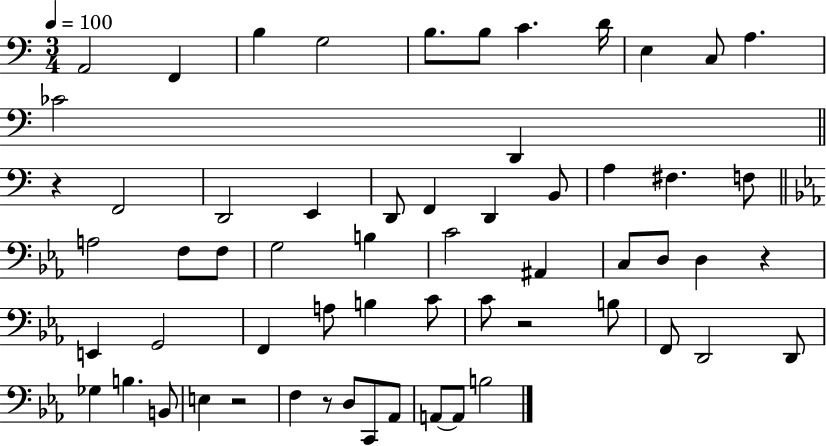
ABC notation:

X:1
T:
M:3/4
L:1/8
Q:1/4=100
K:C clef=bass
A,,4 F,,2 | B,2 G,4 | B,3/2 B, C3 D/2 | E,2 C, A,3 |
_C4 D,,2 ||
K:C clef=bass
z2 F,,4 | D,,4 E,,2 | D,, F,,2 D,,2 B,, | A,2 ^F,3 =F, ||
K:Cm clef=bass
=A,4 F, F, | G,4 =B,2 | C4 ^A,,2 | C, D, D,2 z2 |
=E,,2 G,,4 | F,,2 =A, =B,2 C | C z4 =B, | F,, D,,4 D,, |
_G,2 =B,3 =B,, | =E,2 z4 | F,2 z D, C,, A,, | =A,,- =A,, =B,4 |]